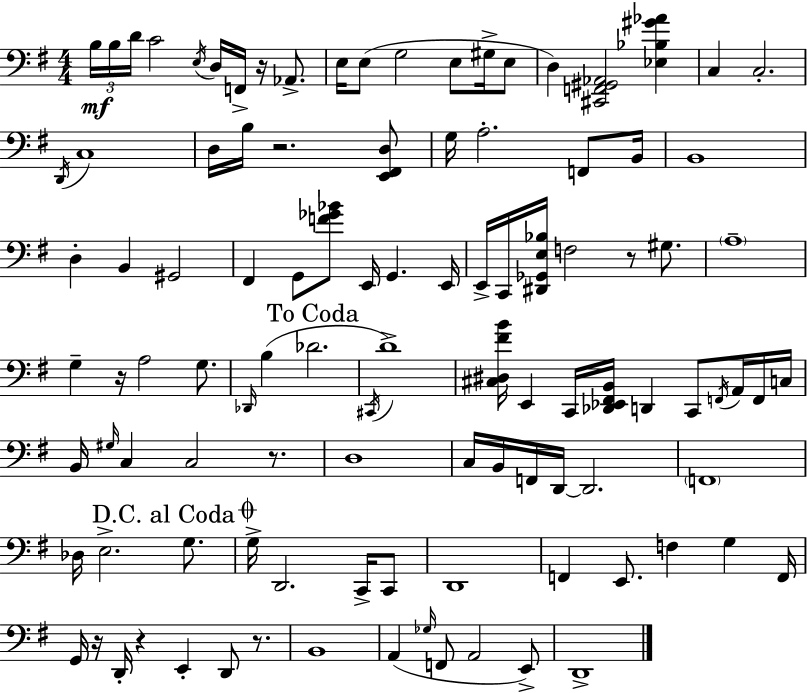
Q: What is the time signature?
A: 4/4